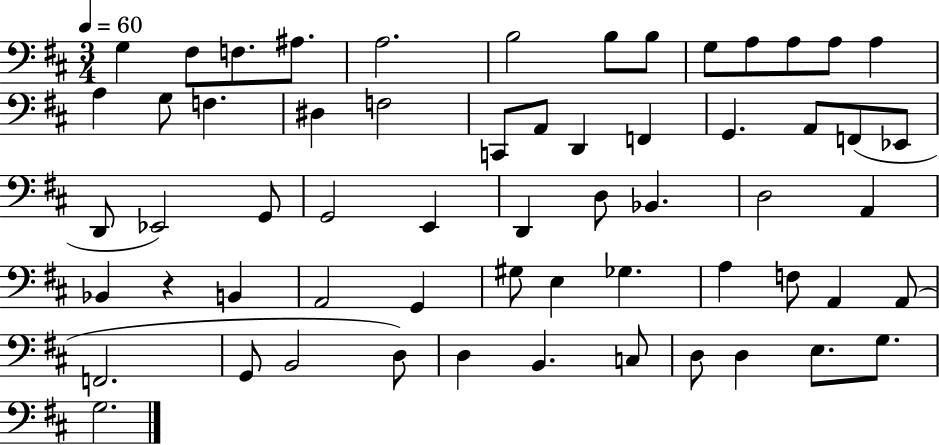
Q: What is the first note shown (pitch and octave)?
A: G3